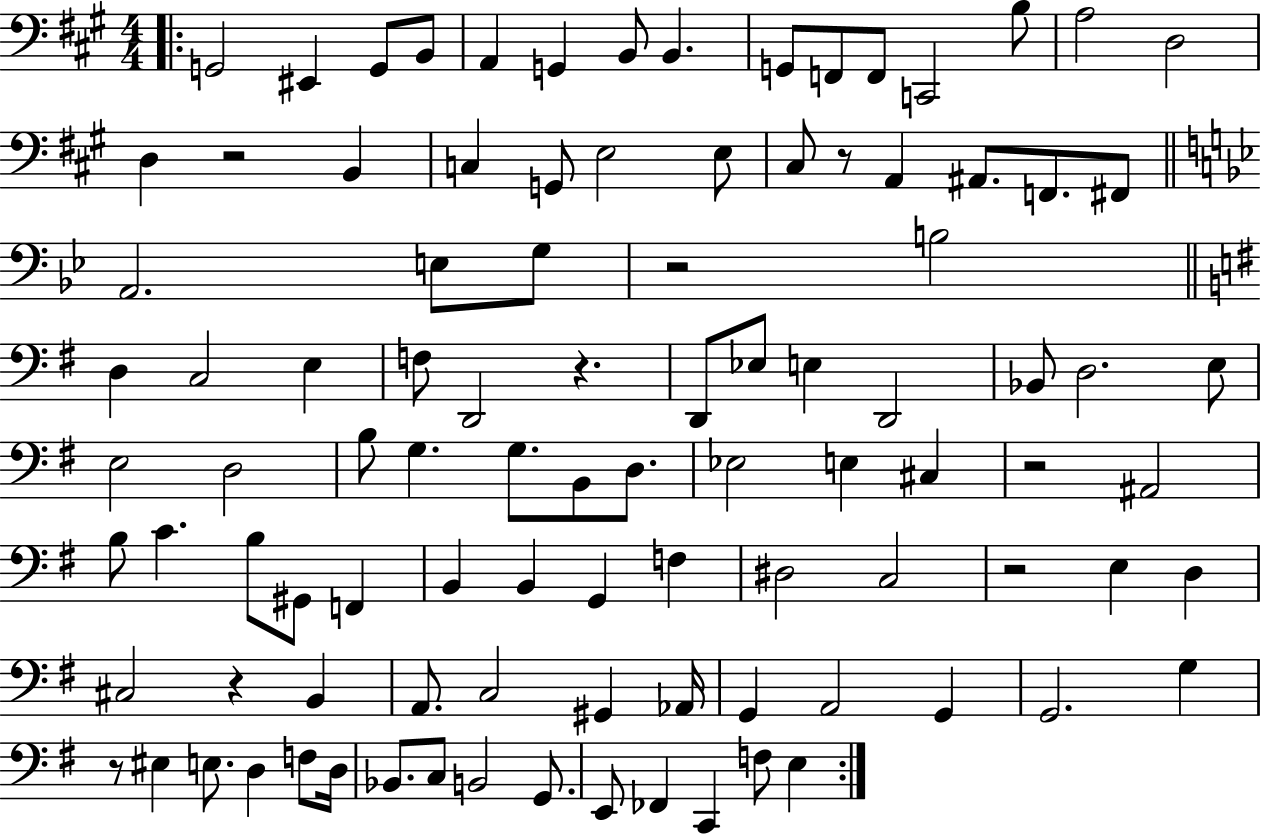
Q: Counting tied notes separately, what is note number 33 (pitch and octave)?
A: E3